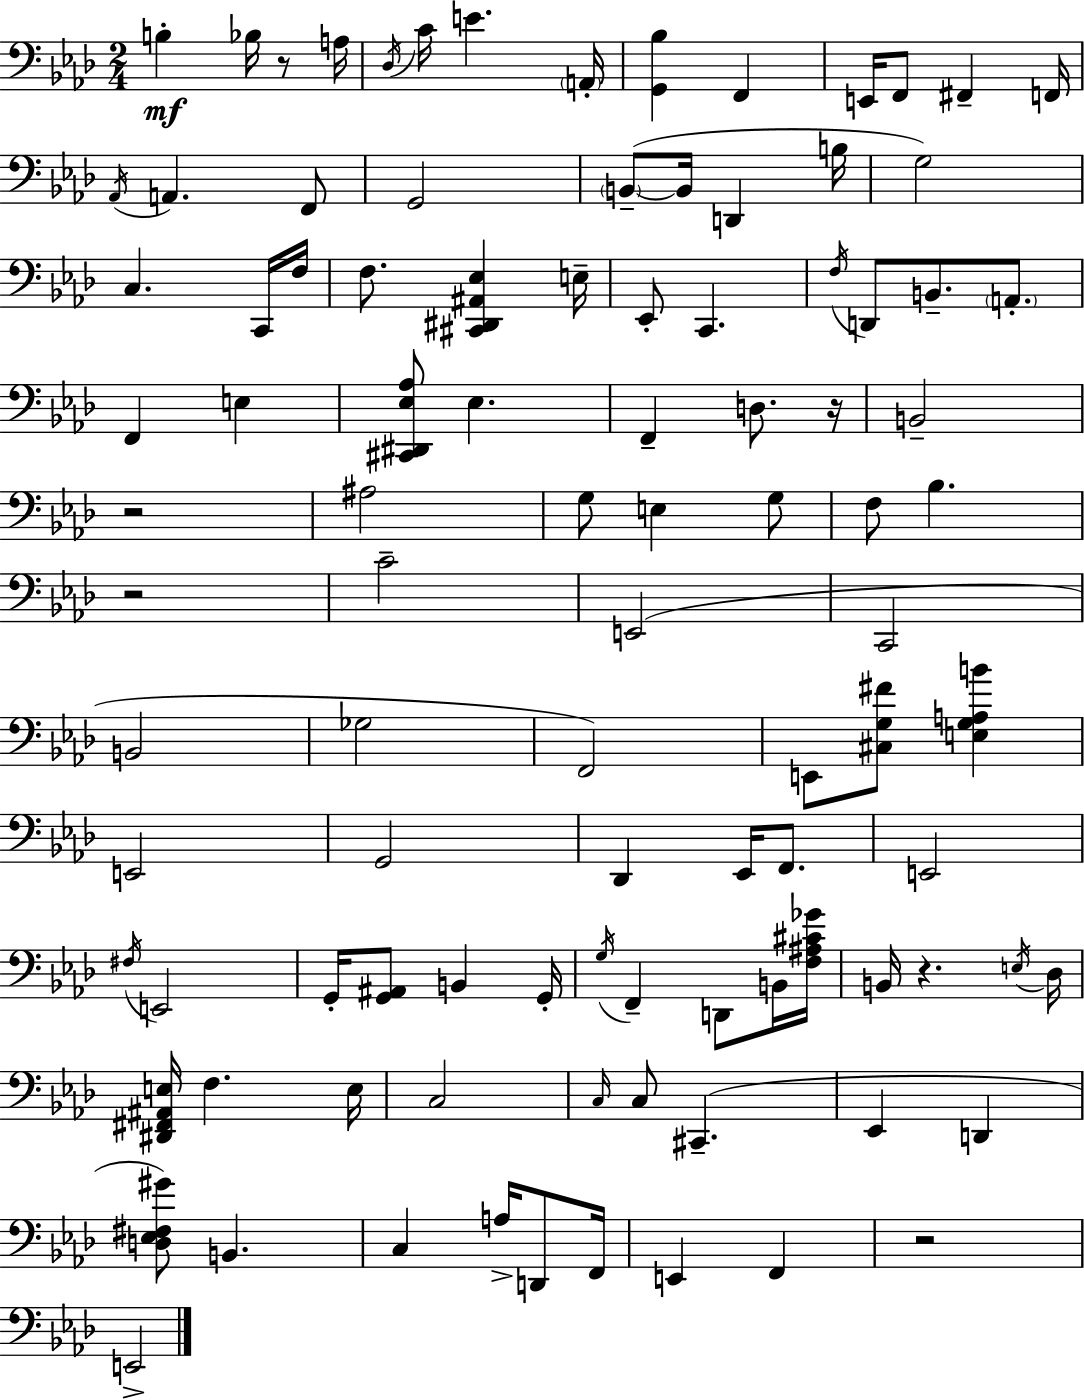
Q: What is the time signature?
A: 2/4